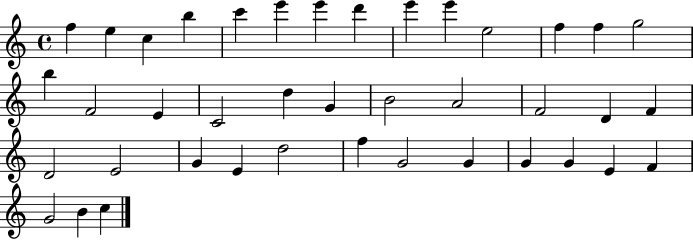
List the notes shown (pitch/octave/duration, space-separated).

F5/q E5/q C5/q B5/q C6/q E6/q E6/q D6/q E6/q E6/q E5/h F5/q F5/q G5/h B5/q F4/h E4/q C4/h D5/q G4/q B4/h A4/h F4/h D4/q F4/q D4/h E4/h G4/q E4/q D5/h F5/q G4/h G4/q G4/q G4/q E4/q F4/q G4/h B4/q C5/q